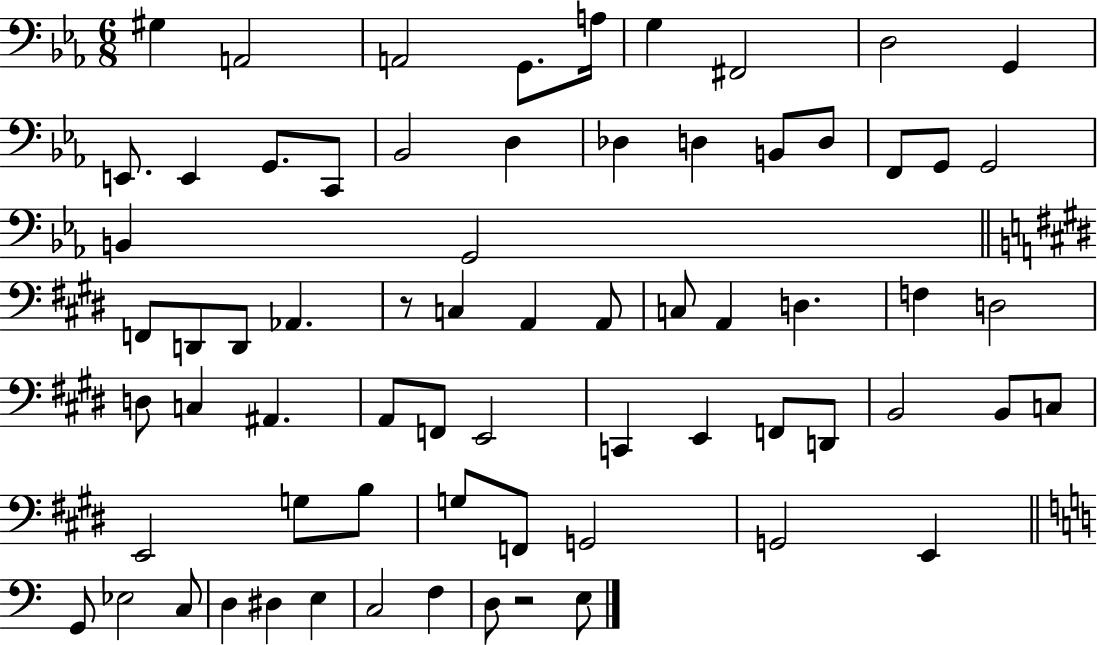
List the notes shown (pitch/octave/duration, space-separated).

G#3/q A2/h A2/h G2/e. A3/s G3/q F#2/h D3/h G2/q E2/e. E2/q G2/e. C2/e Bb2/h D3/q Db3/q D3/q B2/e D3/e F2/e G2/e G2/h B2/q G2/h F2/e D2/e D2/e Ab2/q. R/e C3/q A2/q A2/e C3/e A2/q D3/q. F3/q D3/h D3/e C3/q A#2/q. A2/e F2/e E2/h C2/q E2/q F2/e D2/e B2/h B2/e C3/e E2/h G3/e B3/e G3/e F2/e G2/h G2/h E2/q G2/e Eb3/h C3/e D3/q D#3/q E3/q C3/h F3/q D3/e R/h E3/e